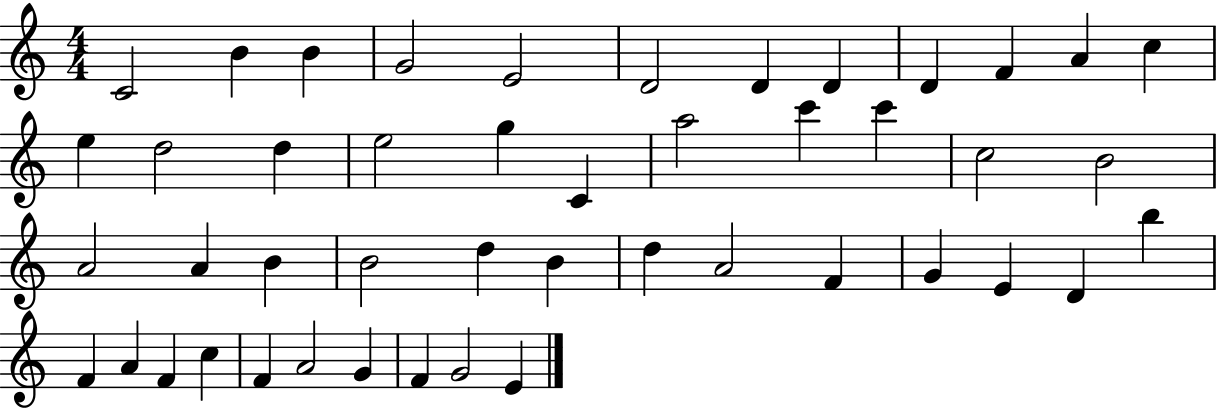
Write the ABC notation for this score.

X:1
T:
M:4/4
L:1/8
K:C
C4 B2 B2 | G4 E4 | D4 D2 D2 | D2 F2 A2 c2 |
e2 d4 d2 | e4 g2 C2 | a4 c'2 c'2 | c4 B4 |
A4 A2 B2 | B4 d2 B2 | d2 A4 F2 | G2 E2 D2 b2 |
F2 A2 F2 c2 | F2 A4 G2 | F2 G4 E2 |]